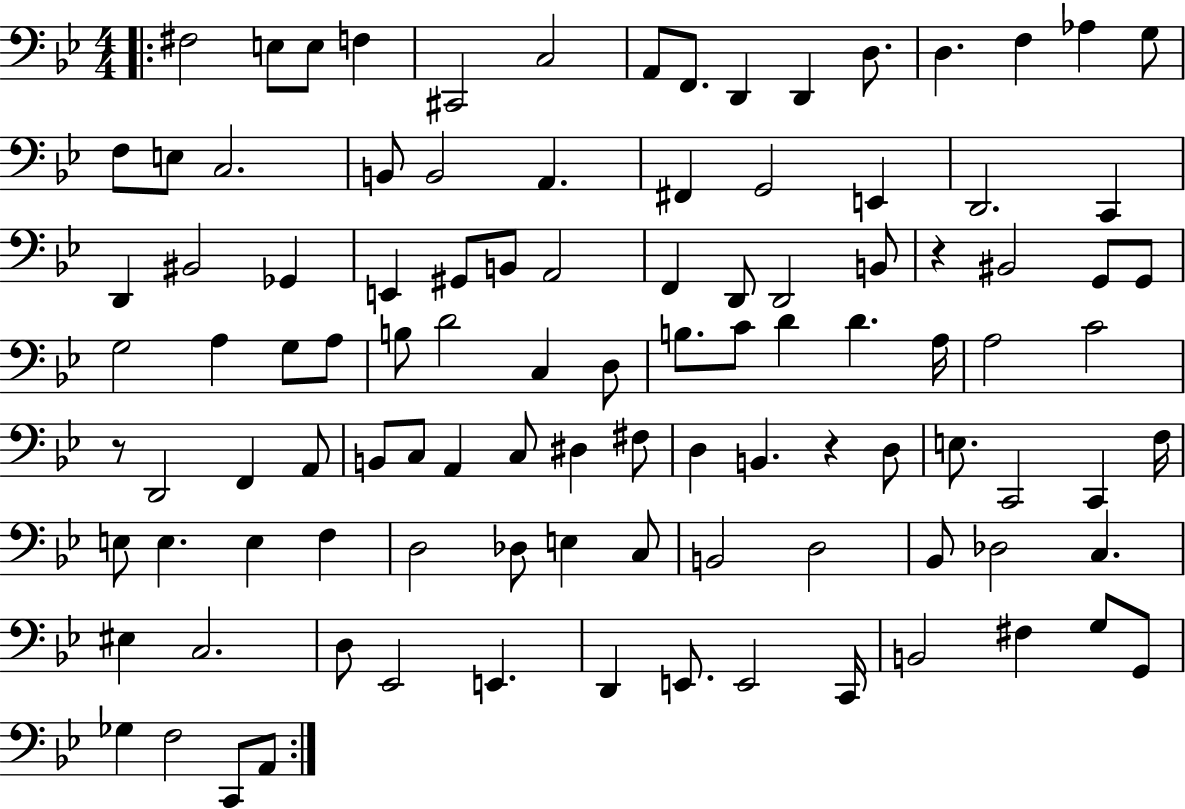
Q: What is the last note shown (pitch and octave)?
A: A2